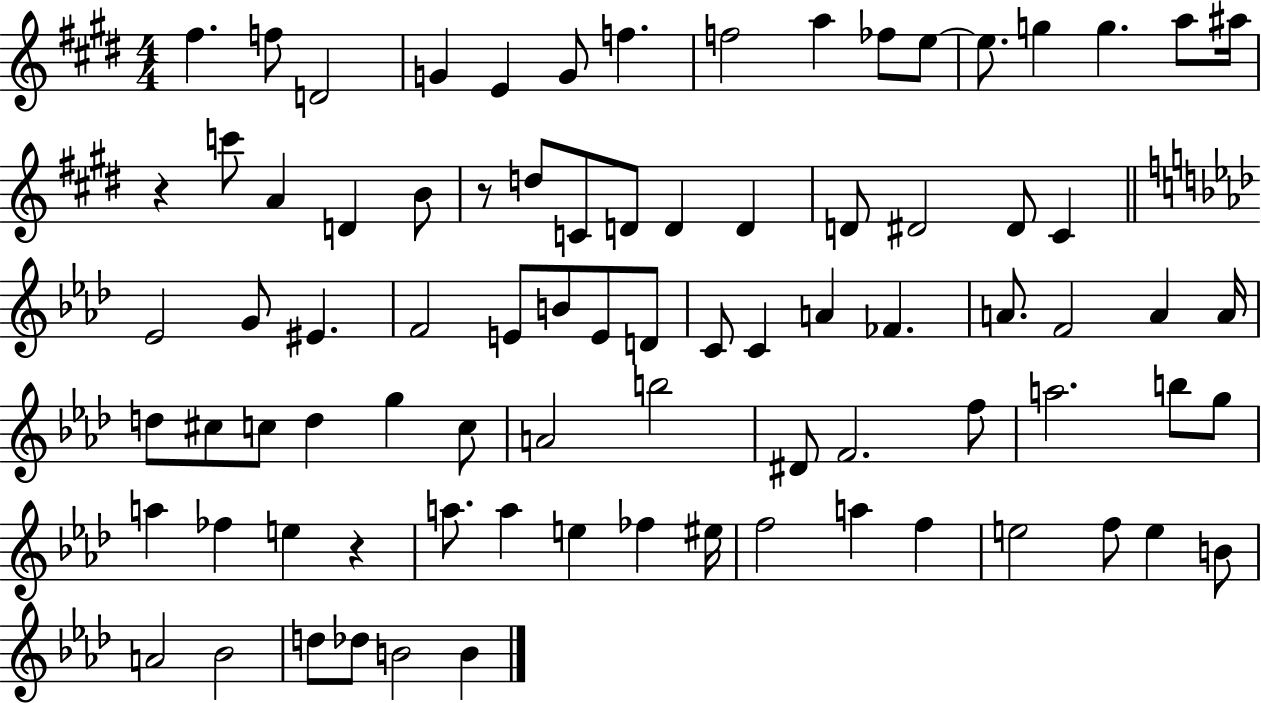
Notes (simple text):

F#5/q. F5/e D4/h G4/q E4/q G4/e F5/q. F5/h A5/q Fb5/e E5/e E5/e. G5/q G5/q. A5/e A#5/s R/q C6/e A4/q D4/q B4/e R/e D5/e C4/e D4/e D4/q D4/q D4/e D#4/h D#4/e C#4/q Eb4/h G4/e E#4/q. F4/h E4/e B4/e E4/e D4/e C4/e C4/q A4/q Fb4/q. A4/e. F4/h A4/q A4/s D5/e C#5/e C5/e D5/q G5/q C5/e A4/h B5/h D#4/e F4/h. F5/e A5/h. B5/e G5/e A5/q Fb5/q E5/q R/q A5/e. A5/q E5/q Fb5/q E#5/s F5/h A5/q F5/q E5/h F5/e E5/q B4/e A4/h Bb4/h D5/e Db5/e B4/h B4/q